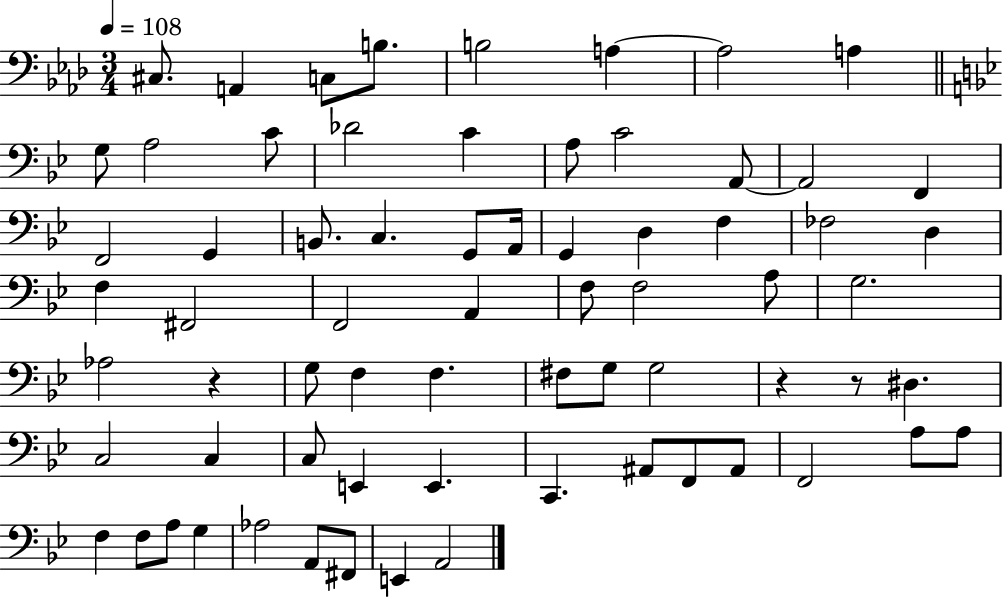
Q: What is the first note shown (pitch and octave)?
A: C#3